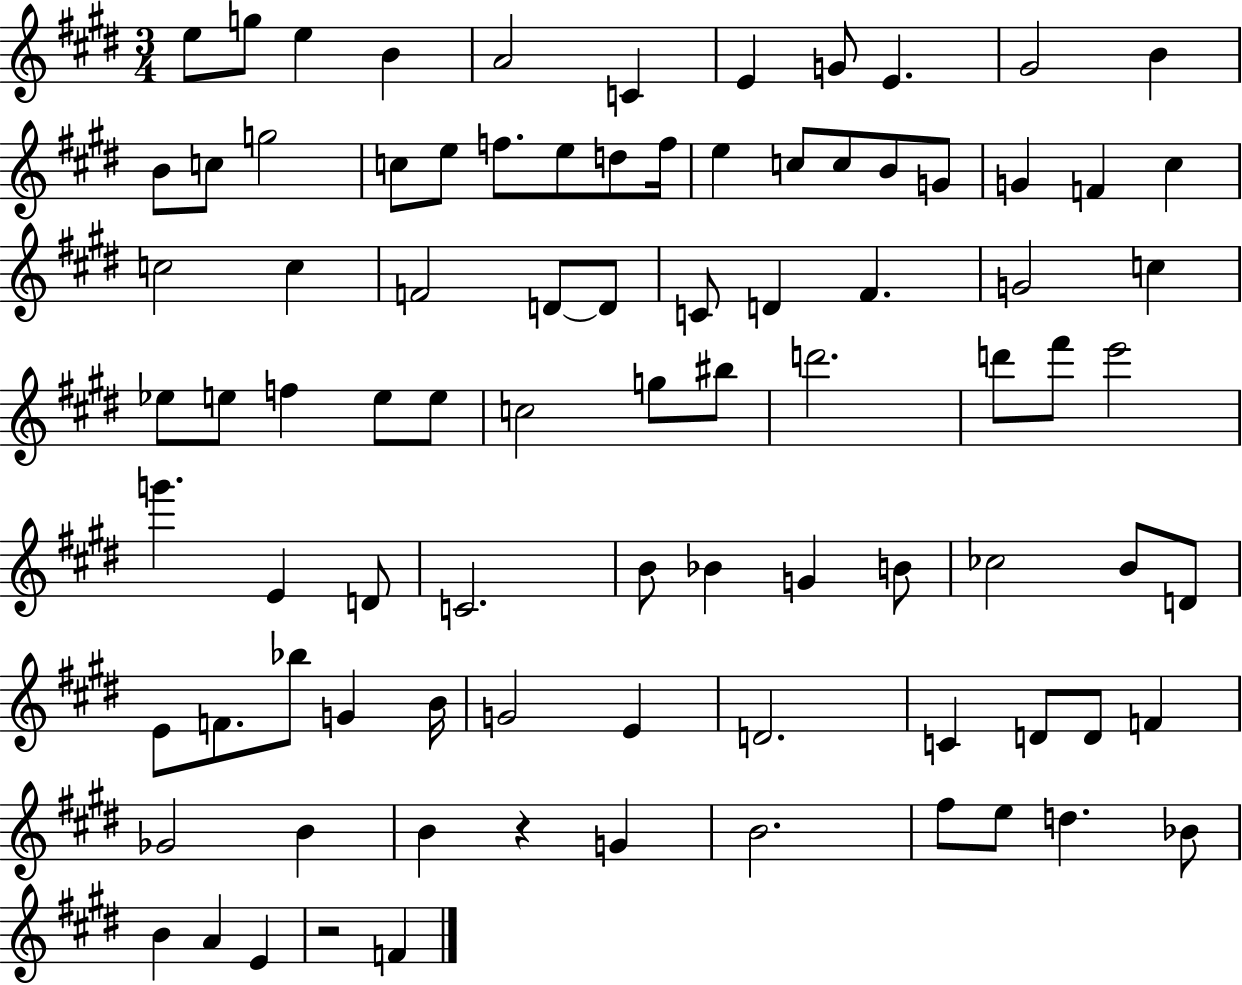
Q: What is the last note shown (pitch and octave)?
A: F4